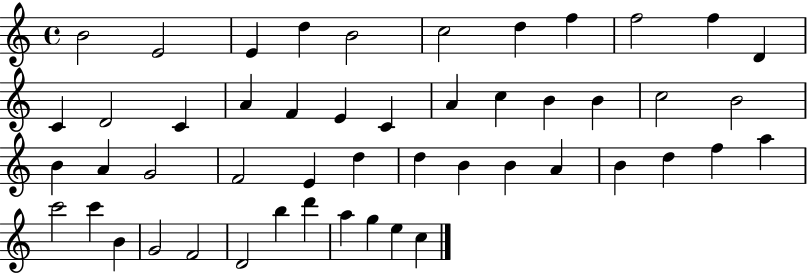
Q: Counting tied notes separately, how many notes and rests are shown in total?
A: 50